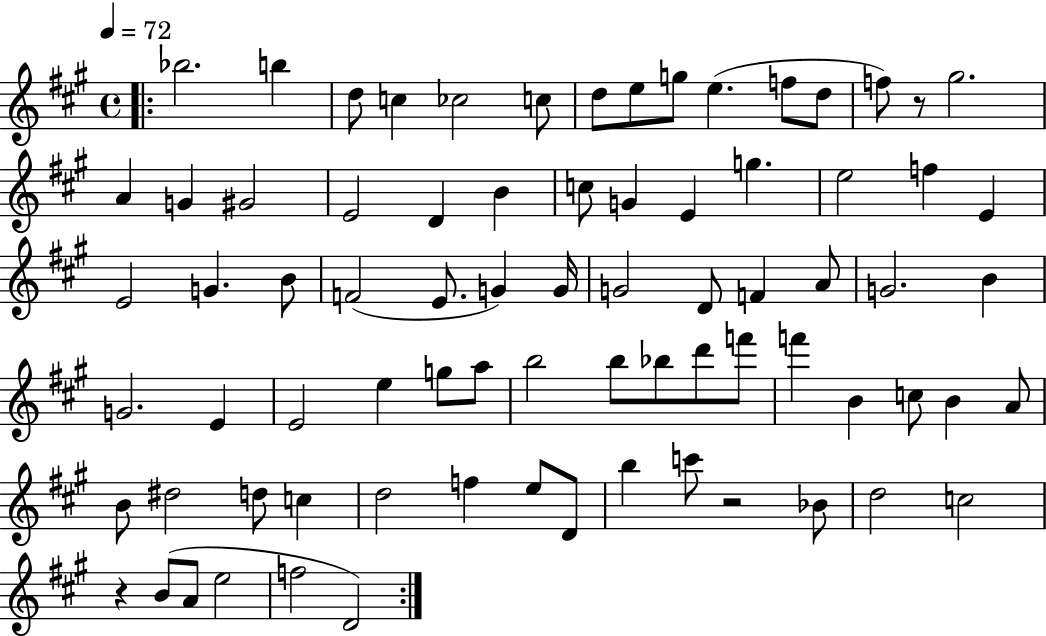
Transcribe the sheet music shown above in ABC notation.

X:1
T:
M:C
L:1/8
Q:1/4=72
K:A
|: _b6 =b2 | d =c2 _c4 =c | d e =g (e3 =f d | =f) z g6 |
A2 =G2 ^G4 | E4 D2 B2 | =c =G2 E2 =g3 | e4 =f2 E2 |
E4 =G3 B | (=F4 E3/2 =G2) =G/2 | =G4 D =F2 A | =G6 B2 |
=G6 E2 | E4 e2 =g a | b4 b _b d' =f' | =f'2 B2 =c B2 A |
B ^d4 =d =c2 | d4 =f2 e D | b2 =c' z4 _B | d4 =c4 |
z2 (B A e4 | =f4 D4) :|